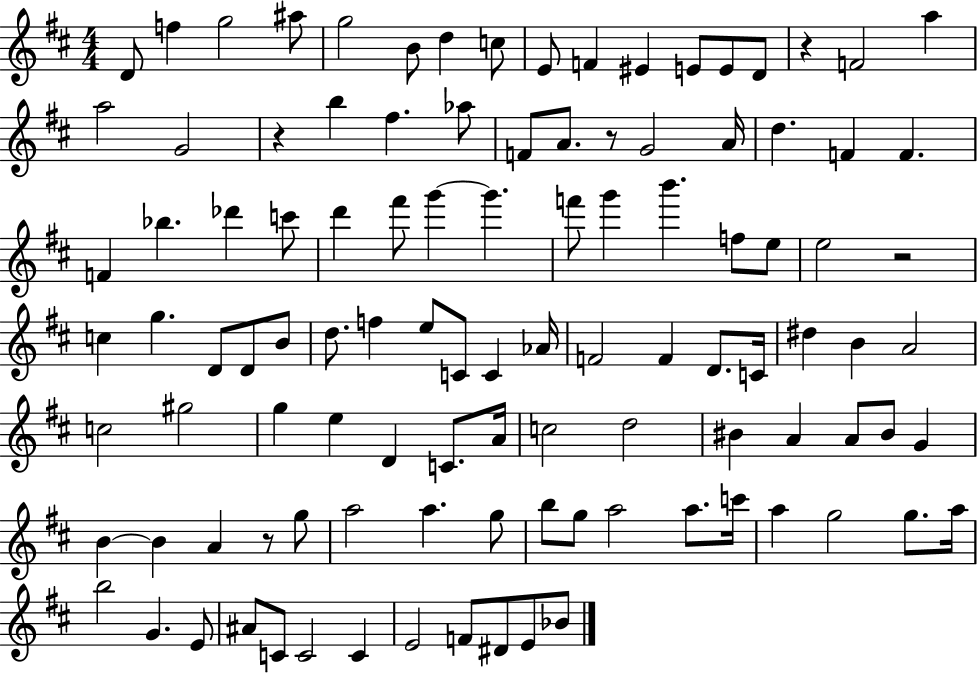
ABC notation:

X:1
T:
M:4/4
L:1/8
K:D
D =f2 g4 ^a | g4 B d2 =c | E =F2 ^E2 =E =E D | z2 =F4 a2 |
a4 G4 | z2 b2 f3 _a | =F A3/2 z G4 A/2 | d3 =F2 =F3 |
=F2 _b3 _d'2 =c' | d'2 f' g'2- g'3 | =f' g'2 b'3 =f e | e4 z4 |
=c2 g3 D D B | d3/2 =f2 e =C =C2 _A/2 | =F4 =F2 D3/2 =C/2 | ^d2 B2 A4 |
=c4 ^g4 | g2 e2 D2 =C3/2 A/2 | =c4 d4 | ^B2 A2 A ^B G2 |
B2- B2 A2 z g | a4 a3 g | b g a4 a3/2 =c'/2 | a2 g4 g3/2 a/2 |
b4 G3 E | ^A =C =C4 =C2 | E4 =F ^D E _B |]